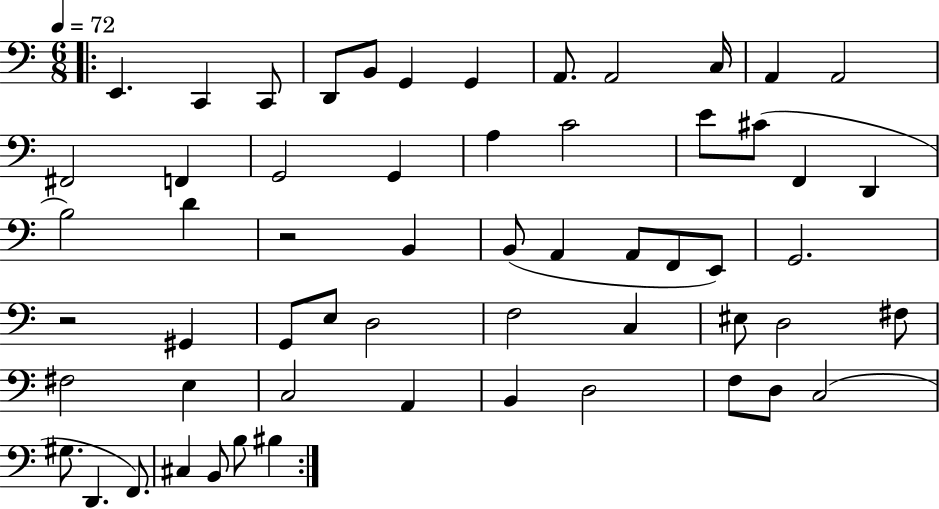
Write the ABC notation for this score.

X:1
T:
M:6/8
L:1/8
Q:1/4=72
K:C clef=bass
|: E,,3 C,,2 C,, | D,, B,, G,,2 G,,2 | A,,3/2 A,,4 C,/2 | A,,2 A,,4 |
^F,,4 =F,,2 | G,,4 G,,2 | A,2 C4 | E (^C F,,2 D,,2 |
B,4) D2 | z4 B,,2 | (B,, A,,2 A,, F,, E,,) | G,,6 |
z4 ^G,,2 | G,, E, D,4 | F,4 C,2 | ^E, D,4 ^F, |
^F,4 E,2 | C,4 A,,2 | B,,2 D,4 | F, D, (C,4 |
^G,3/2 D,,3 F,,3/2) | ^C,2 B,, B, ^B,2 :|